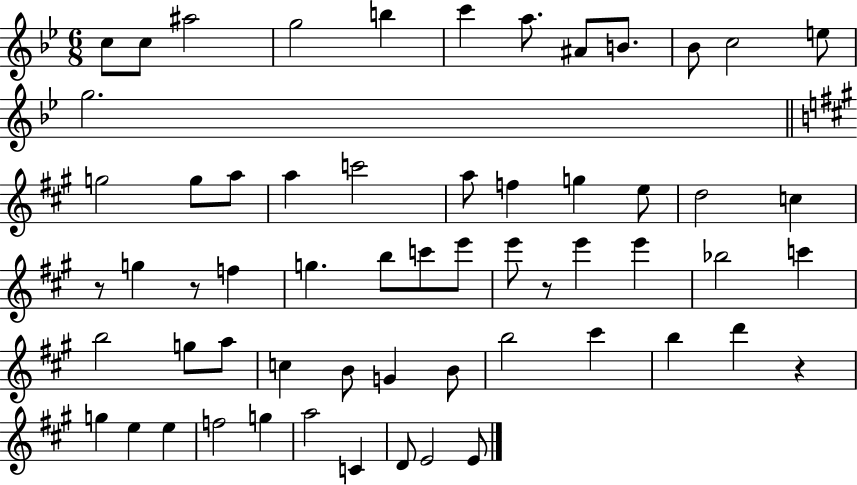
X:1
T:
M:6/8
L:1/8
K:Bb
c c ^a4 | g4 =b2 | c'2 a3/2 ^A =B3/2 | B c4 =e |
g6 ||
K:A
=g4 =g a | a2 =c'4 | a =f2 =g2 e | d4 =c2 |
z =g2 z =f2 | =g3 b =c' e' | e' z e'2 e'2 | _b4 =c'2 |
b4 =g a | =c2 B =G2 B | b4 c'2 | b2 d'2 z2 |
=g2 e2 e2 | =f4 =g2 | a4 =C2 | D E4 E |]